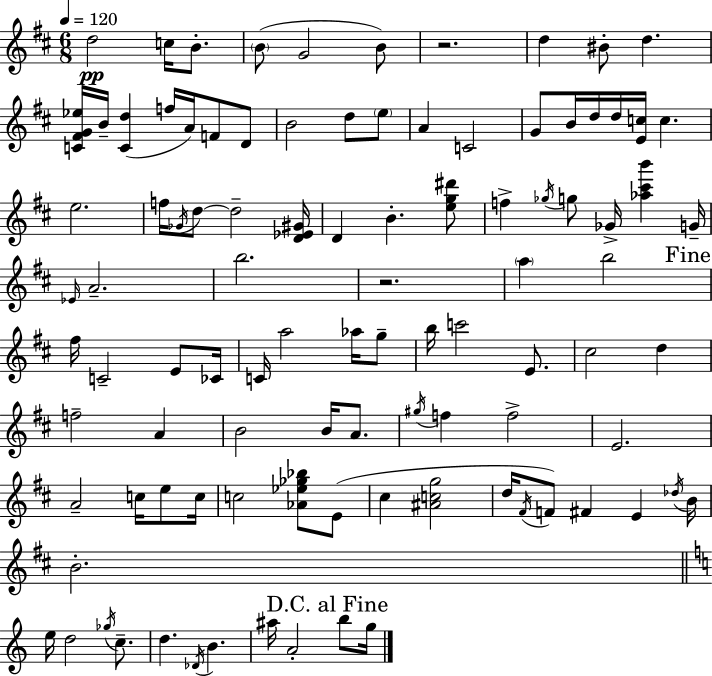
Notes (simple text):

D5/h C5/s B4/e. B4/e G4/h B4/e R/h. D5/q B#4/e D5/q. [C4,F#4,G4,Eb5]/s B4/s [C4,D5]/q F5/s A4/s F4/e D4/e B4/h D5/e E5/e A4/q C4/h G4/e B4/s D5/s D5/s [E4,C5]/s C5/q. E5/h. F5/s {Gb4/s} D5/e D5/h [D4,Eb4,G#4]/s D4/q B4/q. [E5,G5,D#6]/e F5/q {Gb5/s} G5/e Gb4/s [Ab5,C#6,B6]/q G4/s {Eb4/s} A4/h. B5/h. R/h. A5/q B5/h F#5/s C4/h E4/e Cb4/s C4/s A5/h Ab5/s G5/e B5/s C6/h E4/e. C#5/h D5/q F5/h A4/q B4/h B4/s A4/e. {G#5/s} F5/q F5/h E4/h. A4/h C5/s E5/e C5/s C5/h [Ab4,Eb5,Gb5,Bb5]/e E4/e C#5/q [A#4,C5,G5]/h D5/s {F#4/s} F4/e F#4/q E4/q {Db5/s} B4/s B4/h. E5/s D5/h {Gb5/s} C5/e. D5/q. {Db4/s} B4/q. A#5/s A4/h B5/e G5/s